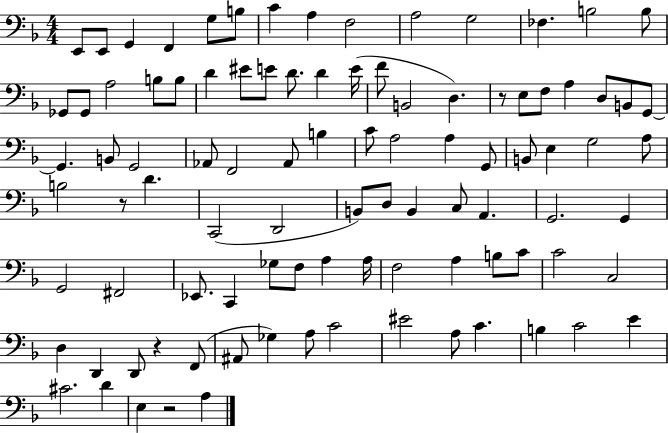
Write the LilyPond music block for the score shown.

{
  \clef bass
  \numericTimeSignature
  \time 4/4
  \key f \major
  e,8 e,8 g,4 f,4 g8 b8 | c'4 a4 f2 | a2 g2 | fes4. b2 b8 | \break ges,8 ges,8 a2 b8 b8 | d'4 eis'8 e'8 d'8. d'4 e'16( | f'8 b,2 d4.) | r8 e8 f8 a4 d8 b,8 g,8~ | \break g,4. b,8 g,2 | aes,8 f,2 aes,8 b4 | c'8 a2 a4 g,8 | b,8 e4 g2 a8 | \break b2 r8 d'4. | c,2( d,2 | b,8) d8 b,4 c8 a,4. | g,2. g,4 | \break g,2 fis,2 | ees,8. c,4 ges8 f8 a4 a16 | f2 a4 b8 c'8 | c'2 c2 | \break d4 d,4 d,8 r4 f,8( | ais,8 ges4) a8 c'2 | eis'2 a8 c'4. | b4 c'2 e'4 | \break cis'2. d'4 | e4 r2 a4 | \bar "|."
}